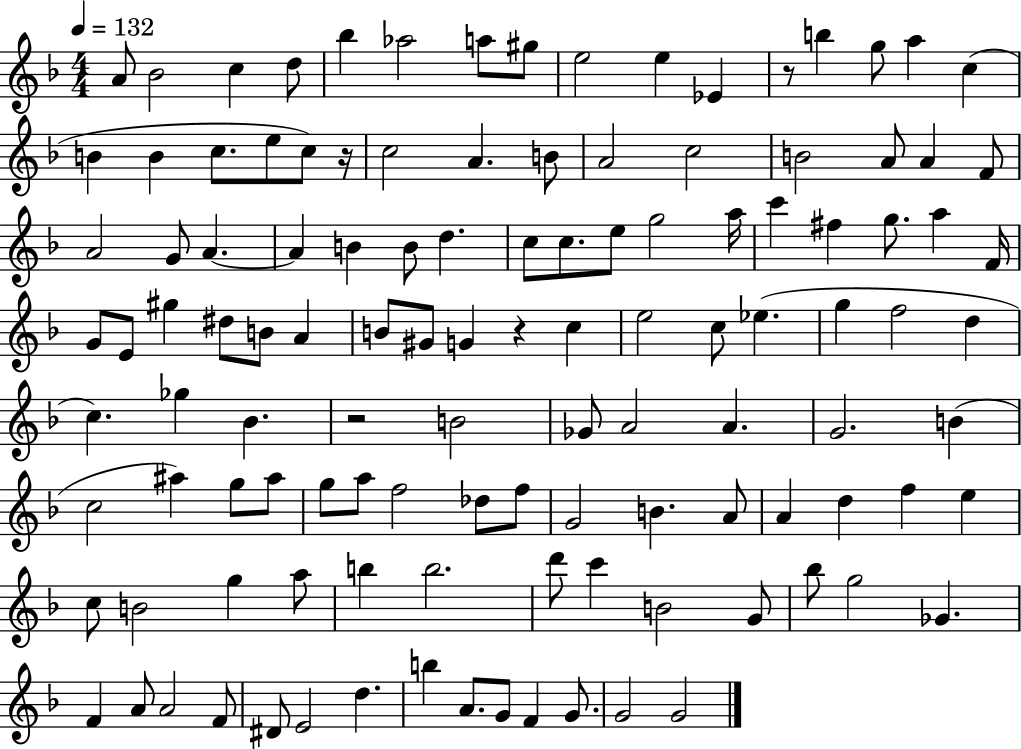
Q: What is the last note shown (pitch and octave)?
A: G4